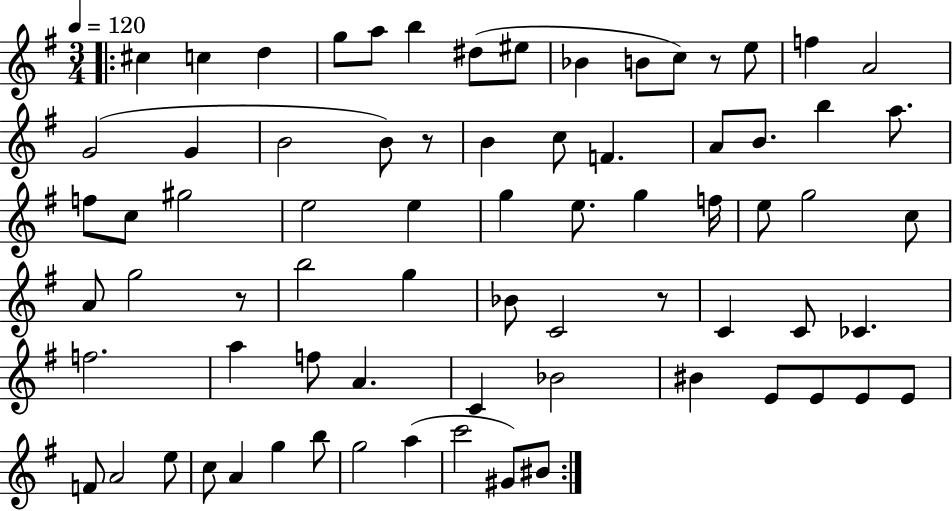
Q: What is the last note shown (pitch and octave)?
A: B#4